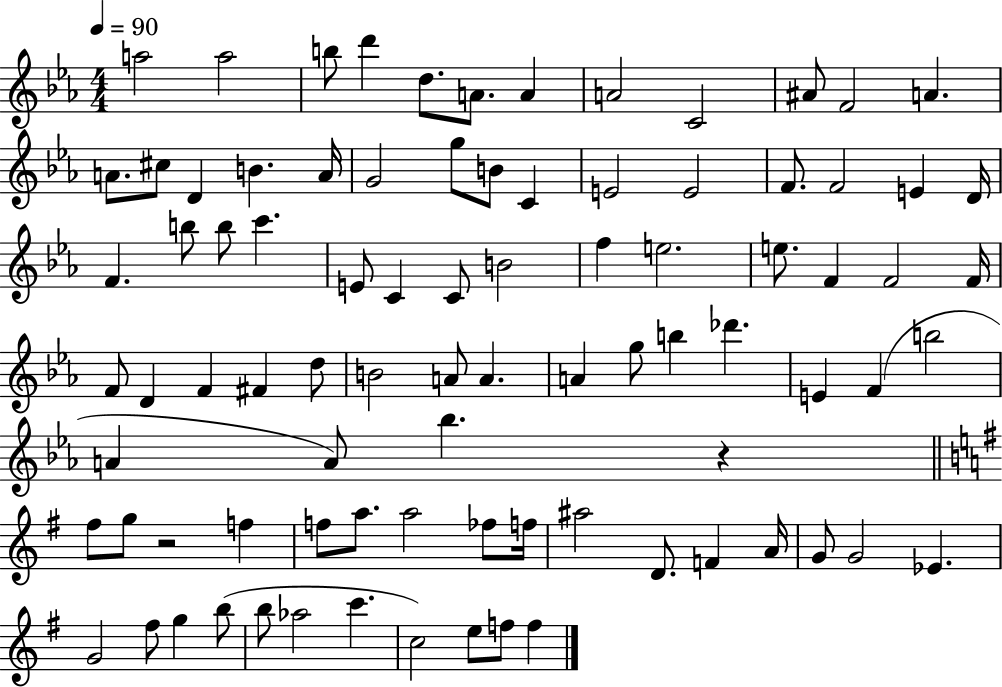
A5/h A5/h B5/e D6/q D5/e. A4/e. A4/q A4/h C4/h A#4/e F4/h A4/q. A4/e. C#5/e D4/q B4/q. A4/s G4/h G5/e B4/e C4/q E4/h E4/h F4/e. F4/h E4/q D4/s F4/q. B5/e B5/e C6/q. E4/e C4/q C4/e B4/h F5/q E5/h. E5/e. F4/q F4/h F4/s F4/e D4/q F4/q F#4/q D5/e B4/h A4/e A4/q. A4/q G5/e B5/q Db6/q. E4/q F4/q B5/h A4/q A4/e Bb5/q. R/q F#5/e G5/e R/h F5/q F5/e A5/e. A5/h Fb5/e F5/s A#5/h D4/e. F4/q A4/s G4/e G4/h Eb4/q. G4/h F#5/e G5/q B5/e B5/e Ab5/h C6/q. C5/h E5/e F5/e F5/q